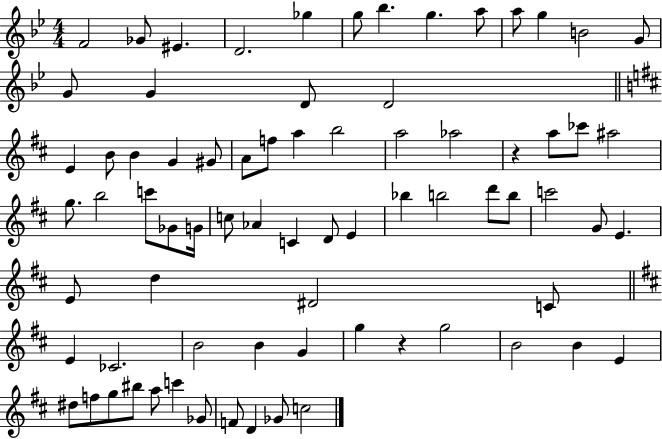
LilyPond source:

{
  \clef treble
  \numericTimeSignature
  \time 4/4
  \key bes \major
  f'2 ges'8 eis'4. | d'2. ges''4 | g''8 bes''4. g''4. a''8 | a''8 g''4 b'2 g'8 | \break g'8 g'4 d'8 d'2 | \bar "||" \break \key d \major e'4 b'8 b'4 g'4 gis'8 | a'8 f''8 a''4 b''2 | a''2 aes''2 | r4 a''8 ces'''8 ais''2 | \break g''8. b''2 c'''8 ges'8 g'16 | c''8 aes'4 c'4 d'8 e'4 | bes''4 b''2 d'''8 b''8 | c'''2 g'8 e'4. | \break e'8 d''4 dis'2 c'8 | \bar "||" \break \key d \major e'4 ces'2. | b'2 b'4 g'4 | g''4 r4 g''2 | b'2 b'4 e'4 | \break dis''8 f''8 g''8 bis''8 a''8 c'''4 ges'8 | f'8 d'4 ges'8 c''2 | \bar "|."
}